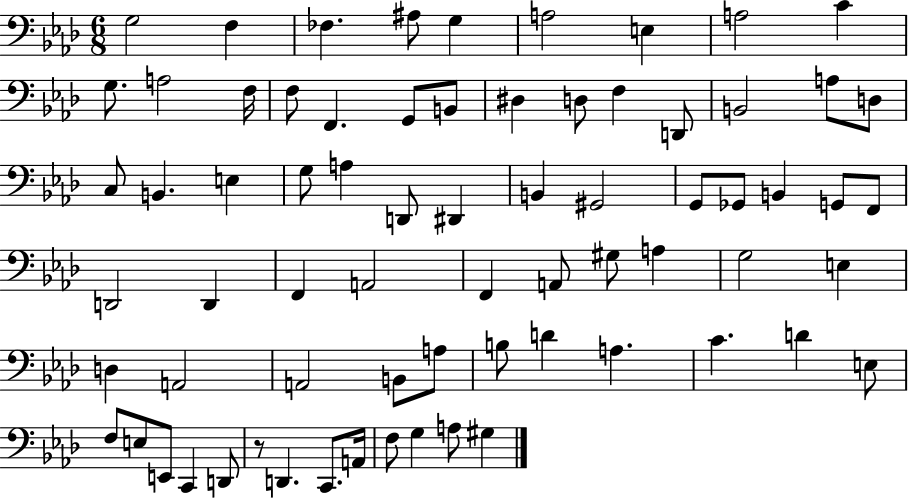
X:1
T:
M:6/8
L:1/8
K:Ab clef=bass
G,4 F,2 | _F,3 ^A, G,2 | =A,4 =E,2 | =A,4 C2 |
G,3/2 =A,4 F,/2 | F, F,,3 G,, =B,, | ^D,2 =D, F,2 =D,, | =B,,4 =A, =D, |
C, =B,,3 =E,2 | G, =A,2 =D,, ^D,,2 | =B,,2 ^G,,4 | G,, _G,, =B,,2 =G,, F,, |
=D,,4 =D,,2 | F,,2 =A,,4 | F,,2 =A,, ^G, =A,2 | G,4 =E,2 |
=D,2 =A,,4 | =A,,4 =B,, =A, | =B, =D2 =A,3 | C3 =D2 =E, |
F, =E, =E,, C,,2 =D,, | z =D,,3 C,,3/2 =A,,/2 | F, G,2 =A, ^G,2 |]